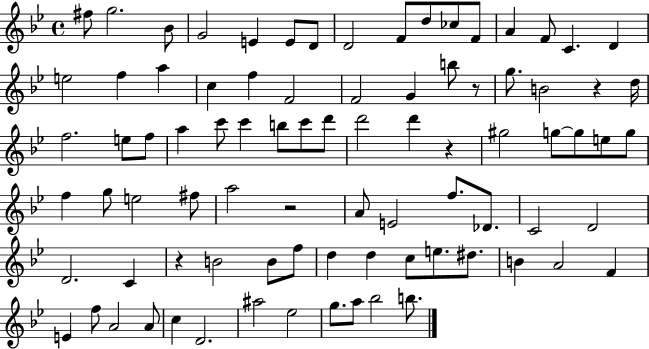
X:1
T:
M:C
L:1/8
K:Bb
^f g6 B | G4 =E2 =E D | D4 F d _c F | A2 F C3 D2 |
=e4 f2 a2 | c2 f2 F4 | F4 G2 =b z | g3/2 =B4 z2 d/2 |
f6 =e f | a2 c' c'2 =b c' d' | d'4 d'2 z2 | ^g4 =g- =g =e =g |
f2 g =e4 ^f | a4 z4 | A =E4 f3/2 _D3/2 | C4 D4 |
D6 C2 | z2 =B4 =B f | d2 d2 c =e3/2 ^d3/2 | =B2 A4 F2 |
=E2 f A4 A | c2 D6 | ^a4 e4 | g3/2 a b4 =b3/2 |]